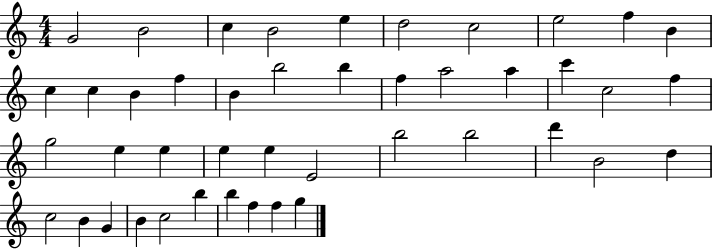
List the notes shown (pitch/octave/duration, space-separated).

G4/h B4/h C5/q B4/h E5/q D5/h C5/h E5/h F5/q B4/q C5/q C5/q B4/q F5/q B4/q B5/h B5/q F5/q A5/h A5/q C6/q C5/h F5/q G5/h E5/q E5/q E5/q E5/q E4/h B5/h B5/h D6/q B4/h D5/q C5/h B4/q G4/q B4/q C5/h B5/q B5/q F5/q F5/q G5/q